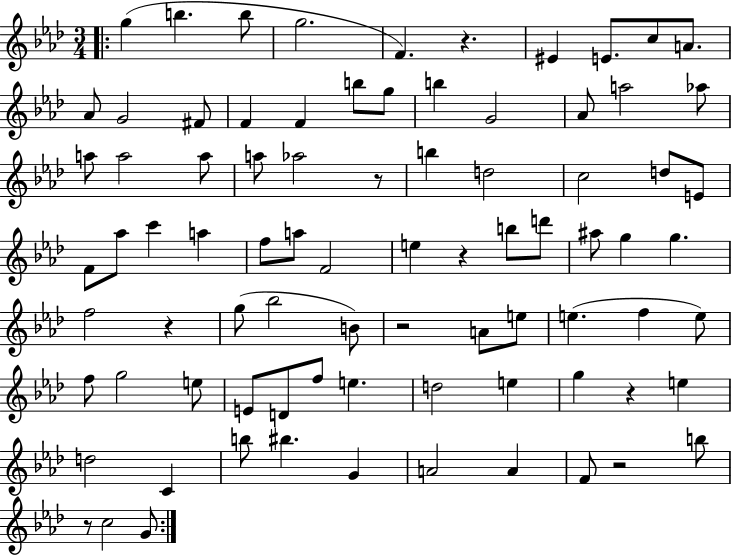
G5/q B5/q. B5/e G5/h. F4/q. R/q. E#4/q E4/e. C5/e A4/e. Ab4/e G4/h F#4/e F4/q F4/q B5/e G5/e B5/q G4/h Ab4/e A5/h Ab5/e A5/e A5/h A5/e A5/e Ab5/h R/e B5/q D5/h C5/h D5/e E4/e F4/e Ab5/e C6/q A5/q F5/e A5/e F4/h E5/q R/q B5/e D6/e A#5/e G5/q G5/q. F5/h R/q G5/e Bb5/h B4/e R/h A4/e E5/e E5/q. F5/q E5/e F5/e G5/h E5/e E4/e D4/e F5/e E5/q. D5/h E5/q G5/q R/q E5/q D5/h C4/q B5/e B#5/q. G4/q A4/h A4/q F4/e R/h B5/e R/e C5/h G4/e